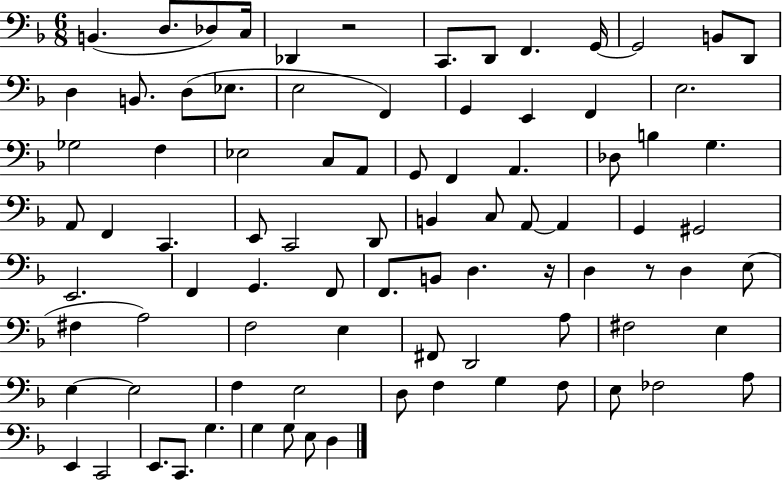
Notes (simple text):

B2/q. D3/e. Db3/e C3/s Db2/q R/h C2/e. D2/e F2/q. G2/s G2/h B2/e D2/e D3/q B2/e. D3/e Eb3/e. E3/h F2/q G2/q E2/q F2/q E3/h. Gb3/h F3/q Eb3/h C3/e A2/e G2/e F2/q A2/q. Db3/e B3/q G3/q. A2/e F2/q C2/q. E2/e C2/h D2/e B2/q C3/e A2/e A2/q G2/q G#2/h E2/h. F2/q G2/q. F2/e F2/e. B2/e D3/q. R/s D3/q R/e D3/q E3/e F#3/q A3/h F3/h E3/q F#2/e D2/h A3/e F#3/h E3/q E3/q E3/h F3/q E3/h D3/e F3/q G3/q F3/e E3/e Fb3/h A3/e E2/q C2/h E2/e. C2/e. G3/q. G3/q G3/e E3/e D3/q